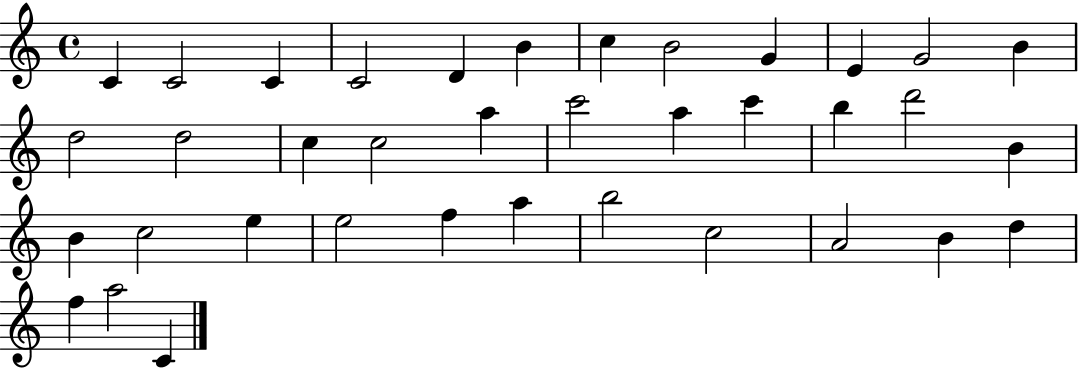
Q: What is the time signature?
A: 4/4